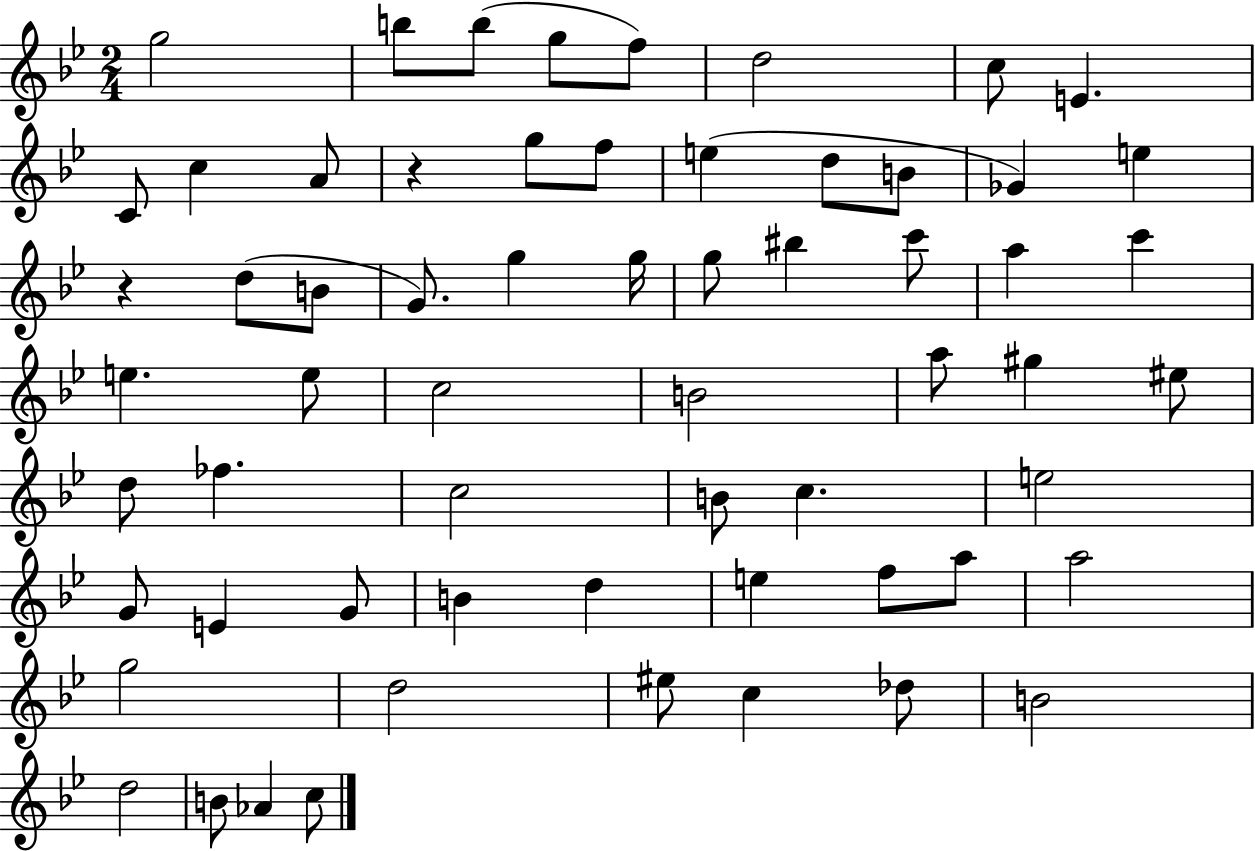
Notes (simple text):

G5/h B5/e B5/e G5/e F5/e D5/h C5/e E4/q. C4/e C5/q A4/e R/q G5/e F5/e E5/q D5/e B4/e Gb4/q E5/q R/q D5/e B4/e G4/e. G5/q G5/s G5/e B#5/q C6/e A5/q C6/q E5/q. E5/e C5/h B4/h A5/e G#5/q E#5/e D5/e Fb5/q. C5/h B4/e C5/q. E5/h G4/e E4/q G4/e B4/q D5/q E5/q F5/e A5/e A5/h G5/h D5/h E#5/e C5/q Db5/e B4/h D5/h B4/e Ab4/q C5/e